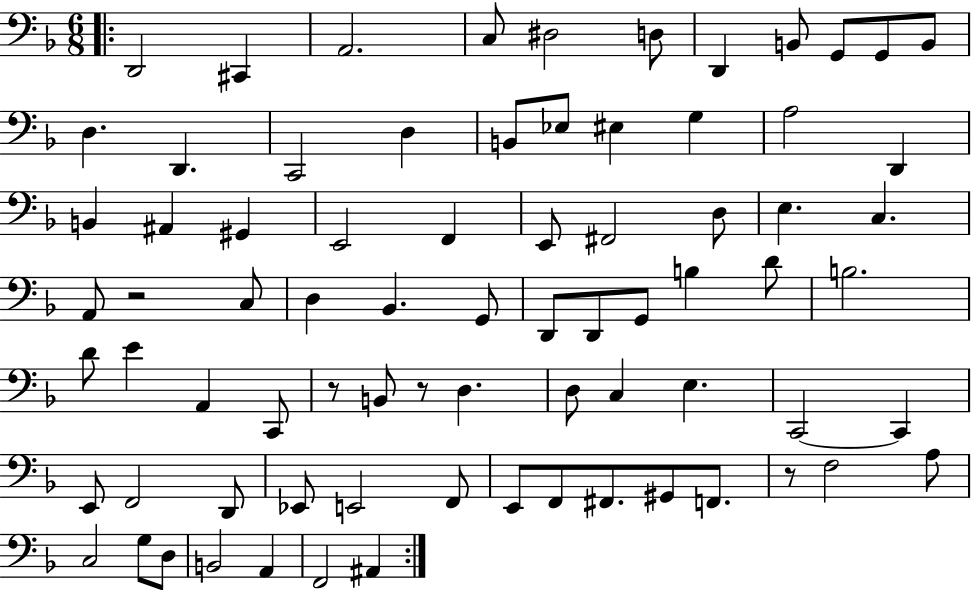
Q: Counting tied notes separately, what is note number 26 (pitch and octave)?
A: F2